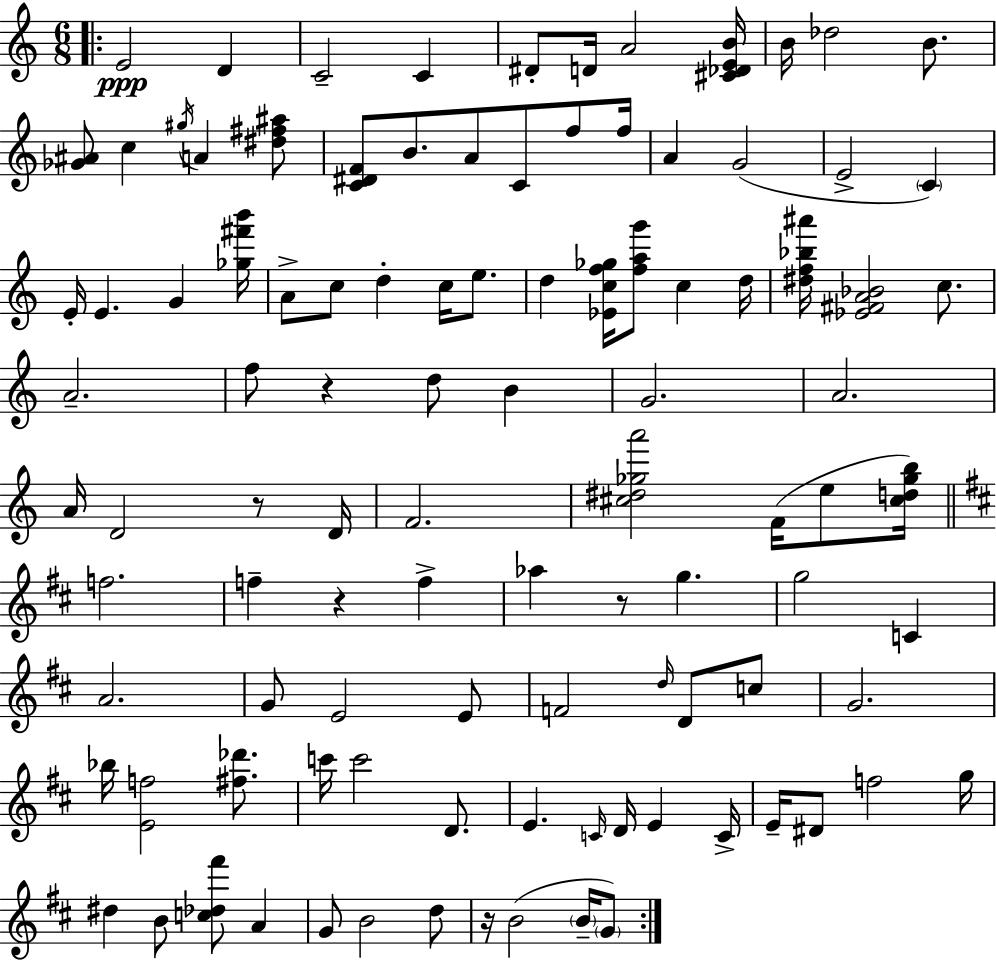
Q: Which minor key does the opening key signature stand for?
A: A minor